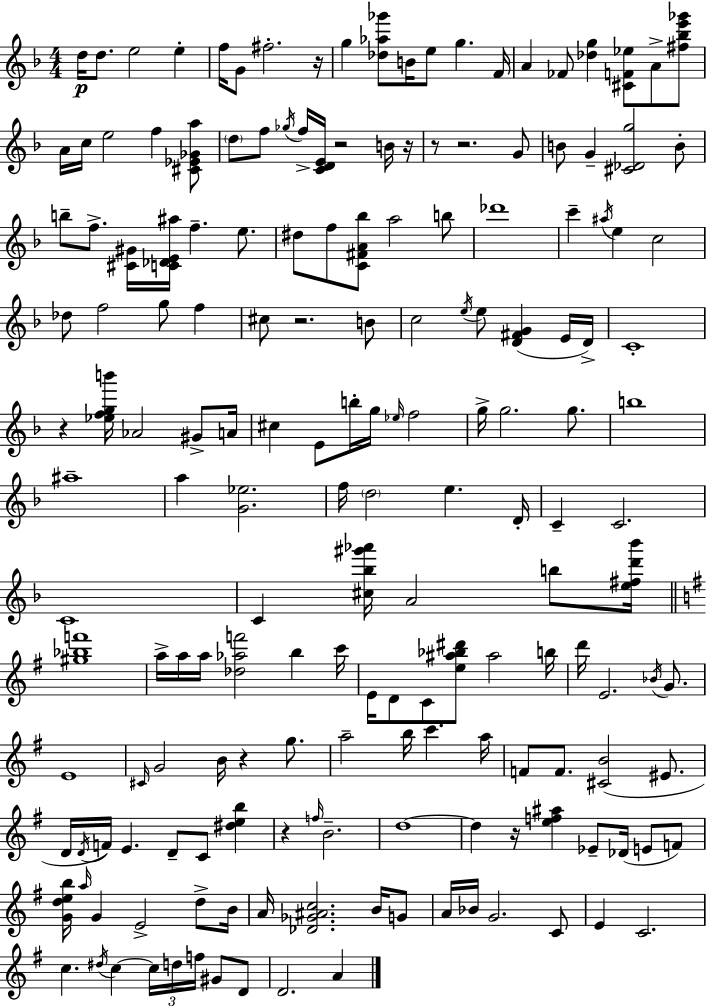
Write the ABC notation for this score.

X:1
T:
M:4/4
L:1/8
K:Dm
!p!d/2 d3/2 e4 .e2 | f/2 G .^f6 z/2 | g2 [_d_a_g'] =B/2 e =g3 F/2 | A2 _F [_dg]2 [^C=F_e] !accent!A [^fb=e'_g'] |
A/2 c/2 e4 f2 [^C_E_Ga] | d f {/_g/2} !accent!f/2 [CDE]/2 z4 =B/2 z/2 | z z6 G | =B !tenuto!G2 [^C_Dg]4 .=B |
!tenuto!=b !accent!f3/2 [^C^G]/2 [=C_DE^a]/2 !tenuto!f3 e3/2 | ^d f [C^FAb] a4 =b | _d'8 | !tenuto!c'2 {/^a/2} e2 c4 |
_d f4 g f2 | ^c z6 =B | c4 {/e/2} e ([D^FG]2 E/2 !accent!D/2) | .C8 |
z2 [_efg=b']/2 _A4 !accent!^G =A/2 | ^c2 E .=b/2 g/2 {_e/2} f4 | !accent!g/2 g6 g3/2 | =b8 |
!tenuto!^a8 | a2 [G_e]6 | f/2 d4 e3 .D/2 | !tenuto!C2 C6 |
C8 | C2 [^cb^g'_a']/2 =A4 =b [e^fd'_b']/2 ||
K:G
[^g_b=f']8 | !accent!a/2 a/2 a/2 [_d_a=f']4 b2 c'/2 | E/2 D C [e^a_b^d'] ^a4 =b/2 | d'/2 E6 {/_B/2} G3/2 |
E8 | {^C/2} G4 B/2 z2 g3/2 | !tenuto!a4 b/2 c'3 a/2 | =F =F3/2 ([^CB]4 ^E3/2 |
D/2 {/D/2} =F/2) E3 !tenuto!D C [^deb]2 | z2 {=f/2} !tenuto!B6 | d8- | d2 z/2 [e=f^a]2 !tenuto!_E (_D/2 =E =F) |
[Gdeb]/2 {a/2} G2 !accent!E4 !accent!d B/2 | A/2 [_D_G^Ac]6 B/2 =G | A/2 _B/2 G6 C | E2 C6 |
c3 {/^d/2} c2- (3c/2 =d/2 =f/2 ^G =D | D6 A2 |]